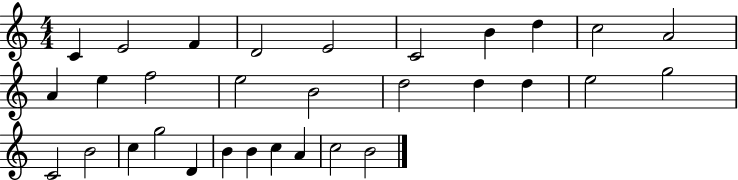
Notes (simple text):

C4/q E4/h F4/q D4/h E4/h C4/h B4/q D5/q C5/h A4/h A4/q E5/q F5/h E5/h B4/h D5/h D5/q D5/q E5/h G5/h C4/h B4/h C5/q G5/h D4/q B4/q B4/q C5/q A4/q C5/h B4/h